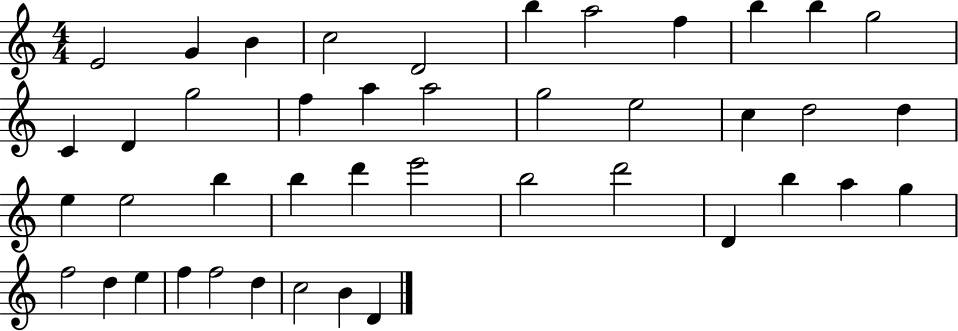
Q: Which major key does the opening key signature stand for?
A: C major